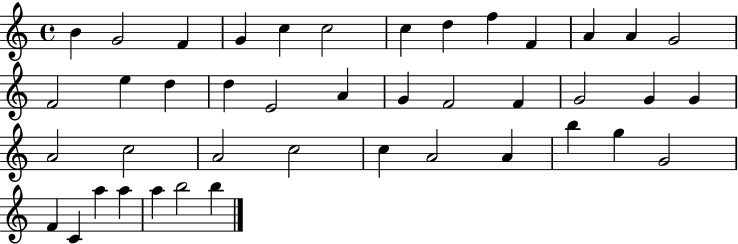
{
  \clef treble
  \time 4/4
  \defaultTimeSignature
  \key c \major
  b'4 g'2 f'4 | g'4 c''4 c''2 | c''4 d''4 f''4 f'4 | a'4 a'4 g'2 | \break f'2 e''4 d''4 | d''4 e'2 a'4 | g'4 f'2 f'4 | g'2 g'4 g'4 | \break a'2 c''2 | a'2 c''2 | c''4 a'2 a'4 | b''4 g''4 g'2 | \break f'4 c'4 a''4 a''4 | a''4 b''2 b''4 | \bar "|."
}